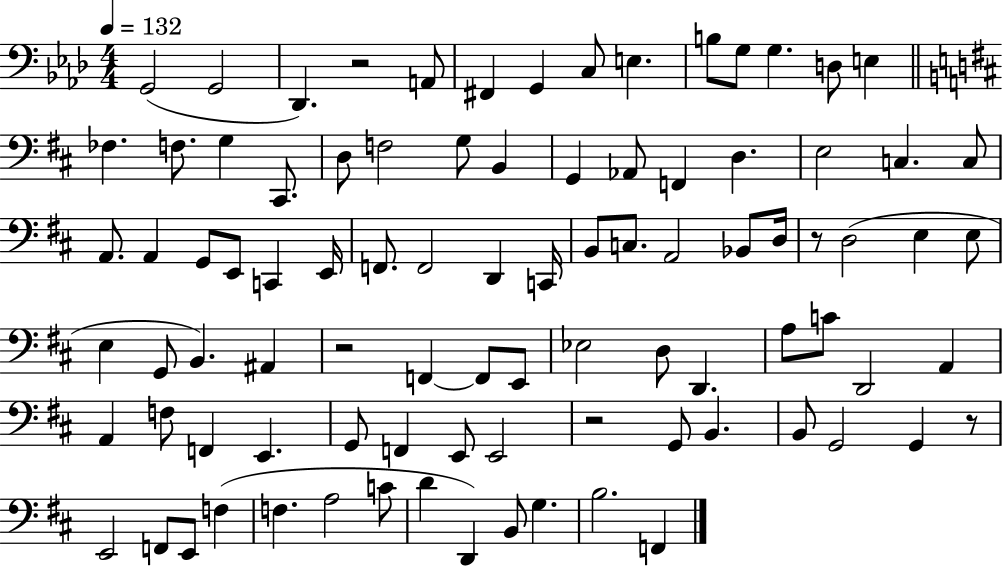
G2/h G2/h Db2/q. R/h A2/e F#2/q G2/q C3/e E3/q. B3/e G3/e G3/q. D3/e E3/q Fb3/q. F3/e. G3/q C#2/e. D3/e F3/h G3/e B2/q G2/q Ab2/e F2/q D3/q. E3/h C3/q. C3/e A2/e. A2/q G2/e E2/e C2/q E2/s F2/e. F2/h D2/q C2/s B2/e C3/e. A2/h Bb2/e D3/s R/e D3/h E3/q E3/e E3/q G2/e B2/q. A#2/q R/h F2/q F2/e E2/e Eb3/h D3/e D2/q. A3/e C4/e D2/h A2/q A2/q F3/e F2/q E2/q. G2/e F2/q E2/e E2/h R/h G2/e B2/q. B2/e G2/h G2/q R/e E2/h F2/e E2/e F3/q F3/q. A3/h C4/e D4/q D2/q B2/e G3/q. B3/h. F2/q